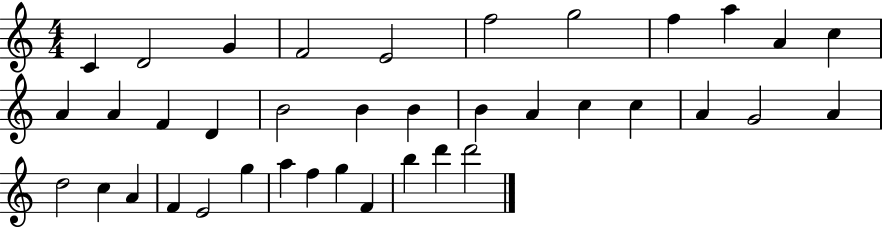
C4/q D4/h G4/q F4/h E4/h F5/h G5/h F5/q A5/q A4/q C5/q A4/q A4/q F4/q D4/q B4/h B4/q B4/q B4/q A4/q C5/q C5/q A4/q G4/h A4/q D5/h C5/q A4/q F4/q E4/h G5/q A5/q F5/q G5/q F4/q B5/q D6/q D6/h